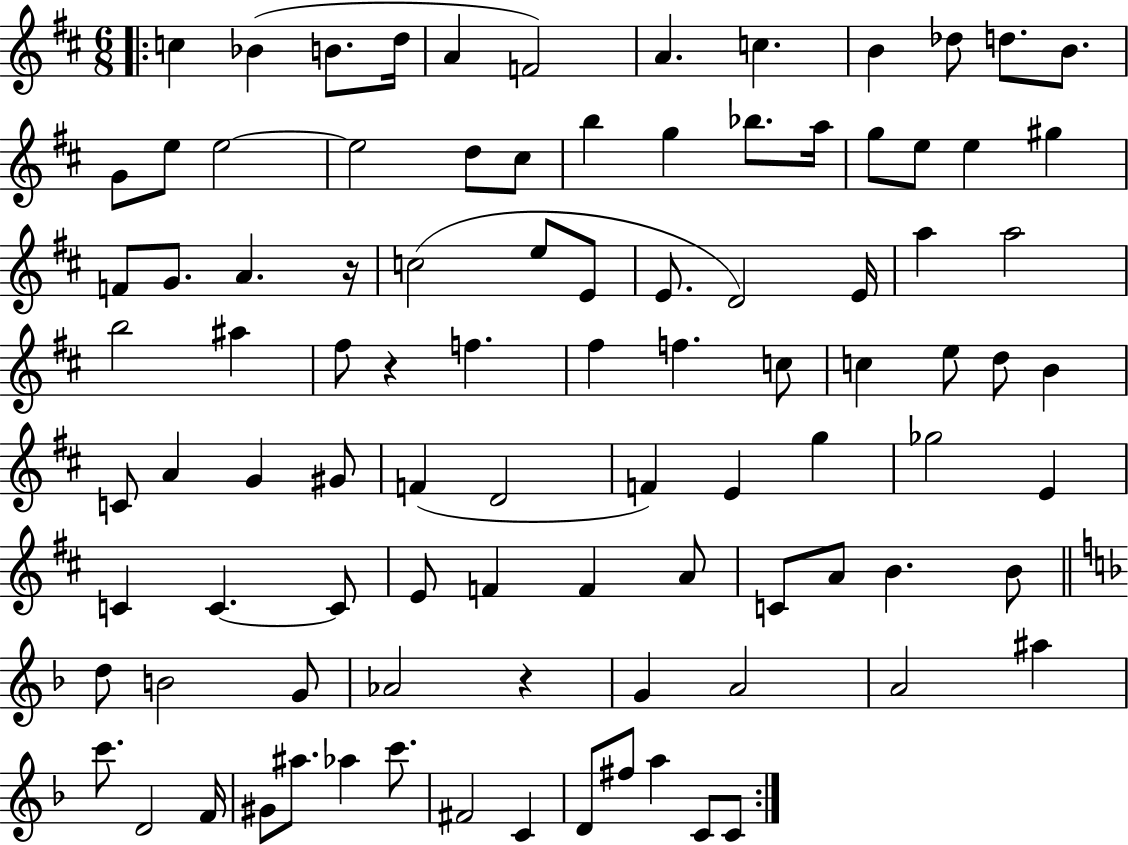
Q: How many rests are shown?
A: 3